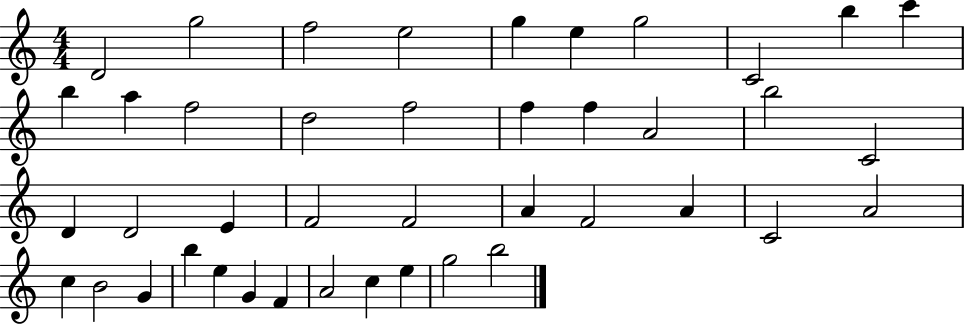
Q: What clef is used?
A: treble